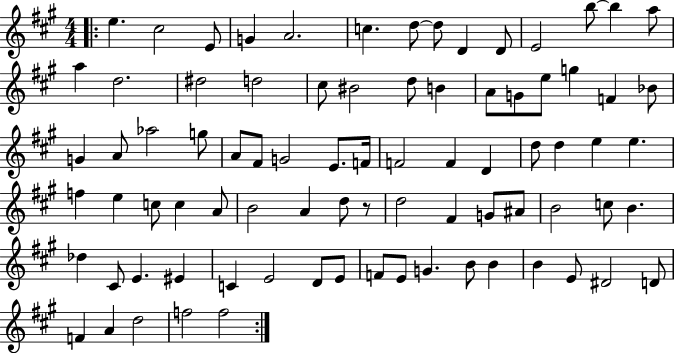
{
  \clef treble
  \numericTimeSignature
  \time 4/4
  \key a \major
  \repeat volta 2 { \bar ".|:" e''4. cis''2 e'8 | g'4 a'2. | c''4. d''8~ d''8 d'4 d'8 | e'2 b''8~ b''4 a''8 | \break a''4 d''2. | dis''2 d''2 | cis''8 bis'2 d''8 b'4 | a'8 g'8 e''8 g''4 f'4 bes'8 | \break g'4 a'8 aes''2 g''8 | a'8 fis'8 g'2 e'8. f'16 | f'2 f'4 d'4 | d''8 d''4 e''4 e''4. | \break f''4 e''4 c''8 c''4 a'8 | b'2 a'4 d''8 r8 | d''2 fis'4 g'8 ais'8 | b'2 c''8 b'4. | \break des''4 cis'8 e'4. eis'4 | c'4 e'2 d'8 e'8 | f'8 e'8 g'4. b'8 b'4 | b'4 e'8 dis'2 d'8 | \break f'4 a'4 d''2 | f''2 f''2 | }
}